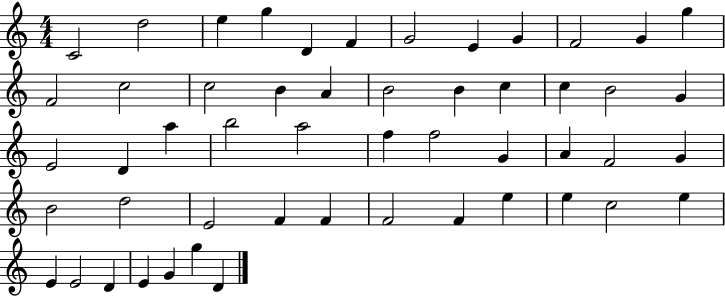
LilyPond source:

{
  \clef treble
  \numericTimeSignature
  \time 4/4
  \key c \major
  c'2 d''2 | e''4 g''4 d'4 f'4 | g'2 e'4 g'4 | f'2 g'4 g''4 | \break f'2 c''2 | c''2 b'4 a'4 | b'2 b'4 c''4 | c''4 b'2 g'4 | \break e'2 d'4 a''4 | b''2 a''2 | f''4 f''2 g'4 | a'4 f'2 g'4 | \break b'2 d''2 | e'2 f'4 f'4 | f'2 f'4 e''4 | e''4 c''2 e''4 | \break e'4 e'2 d'4 | e'4 g'4 g''4 d'4 | \bar "|."
}